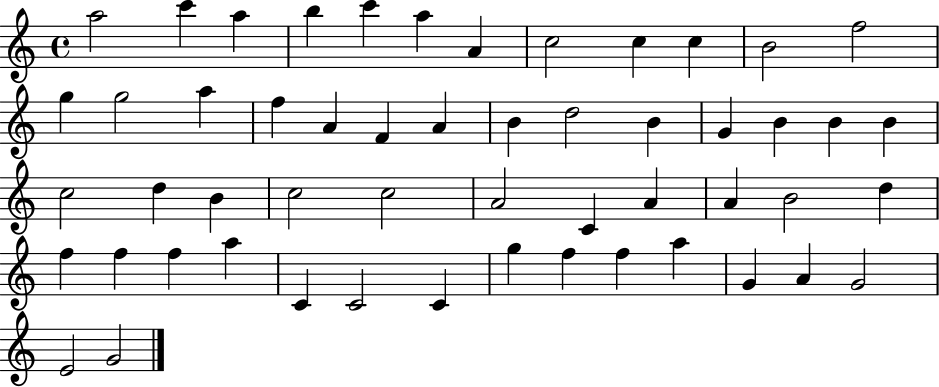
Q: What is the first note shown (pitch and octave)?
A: A5